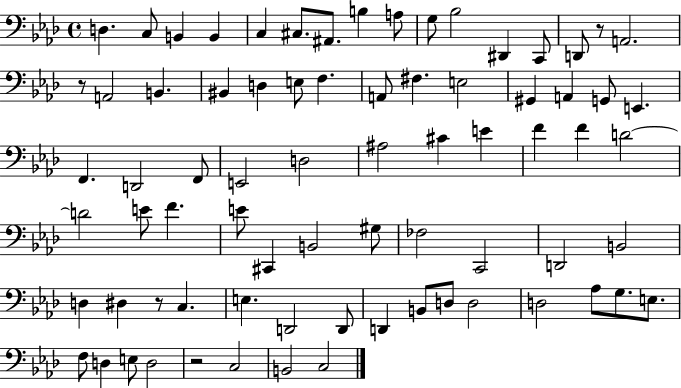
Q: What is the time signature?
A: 4/4